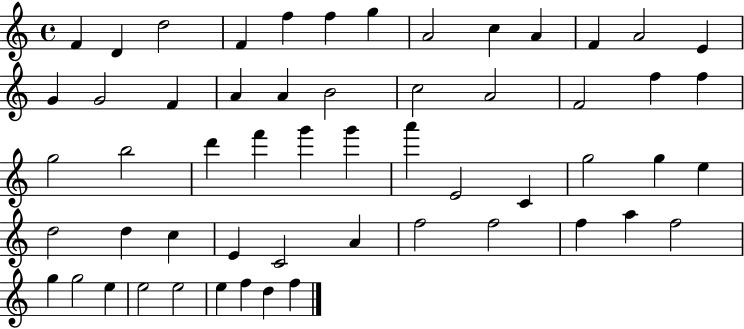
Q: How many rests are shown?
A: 0